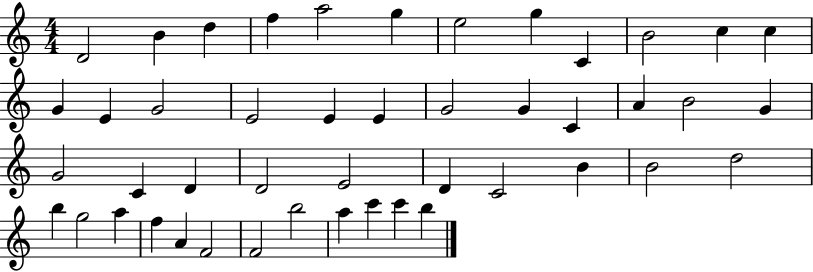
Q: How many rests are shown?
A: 0